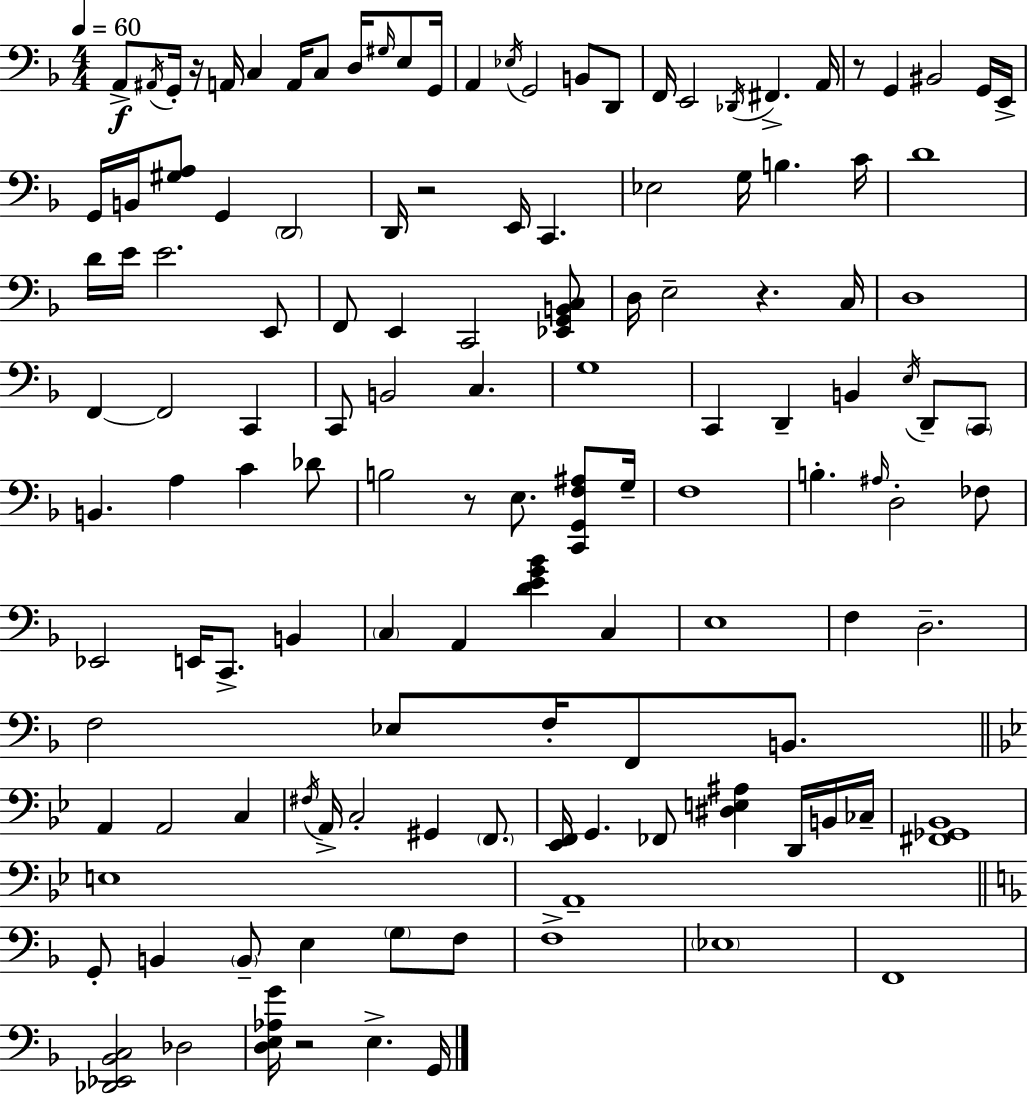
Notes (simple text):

A2/e {A#2/s} G2/s R/s A2/s C3/q A2/s C3/e D3/s {G#3/s} E3/e G2/s A2/q {Eb3/s} G2/h B2/e D2/e F2/s E2/h {Db2/s} F#2/q. A2/s R/e G2/q B#2/h G2/s E2/s G2/s B2/s [G#3,A3]/e G2/q D2/h D2/s R/h E2/s C2/q. Eb3/h G3/s B3/q. C4/s D4/w D4/s E4/s E4/h. E2/e F2/e E2/q C2/h [Eb2,G2,B2,C3]/e D3/s E3/h R/q. C3/s D3/w F2/q F2/h C2/q C2/e B2/h C3/q. G3/w C2/q D2/q B2/q {E3/s} D2/e C2/e B2/q. A3/q C4/q Db4/e B3/h R/e E3/e. [C2,G2,F3,A#3]/e G3/s F3/w B3/q. {A#3/s} D3/h Fb3/e Eb2/h E2/s C2/e. B2/q C3/q A2/q [D4,E4,G4,Bb4]/q C3/q E3/w F3/q D3/h. F3/h Eb3/e F3/s F2/e B2/e. A2/q A2/h C3/q {F#3/s} A2/s C3/h G#2/q F2/e. [Eb2,F2]/s G2/q. Fb2/e [D#3,E3,A#3]/q D2/s B2/s Cb3/s [F#2,Gb2,Bb2]/w E3/w A2/w G2/e B2/q B2/e E3/q G3/e F3/e F3/w Eb3/w F2/w [Db2,Eb2,Bb2,C3]/h Db3/h [D3,E3,Ab3,G4]/s R/h E3/q. G2/s